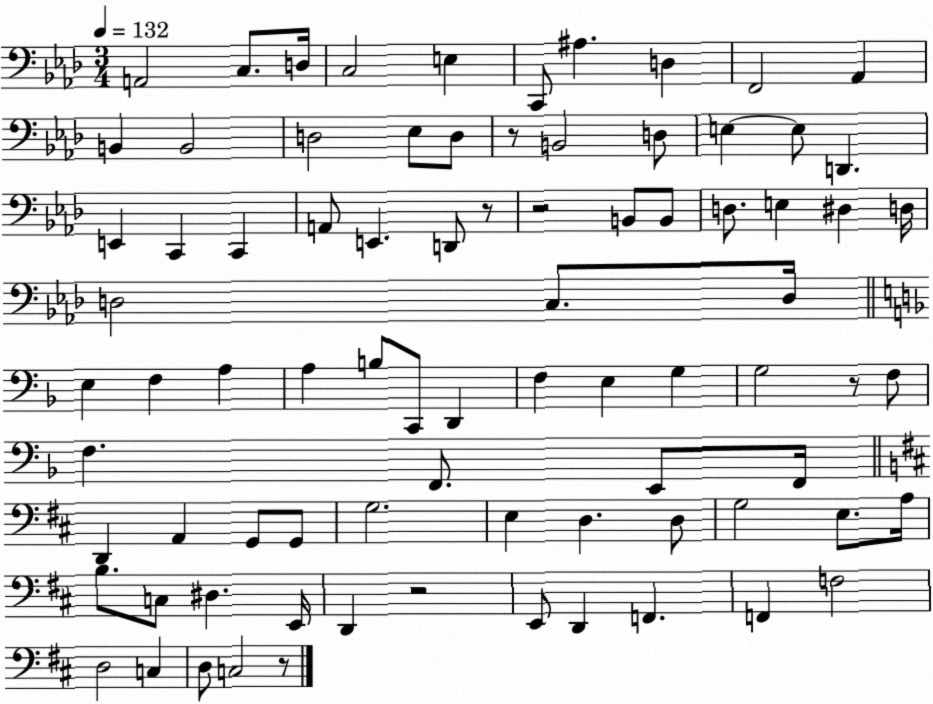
X:1
T:
M:3/4
L:1/8
Q:1/4=132
K:Ab clef=bass
=A,,4 C,3/2 =D,/2 | C,4 =E,2 | C,, ^A,3 =D,2 | F,,4 A,,2 |
=B,,2 =B,,4 | =D,4 E, =D, | z =B,,4 =D, | =E,2- =E, =D,,3 |
=E,,2 C,,2 C,,2 | =A,, =E,,3 =D,, z | z4 =B,, =B,, | =D,3/2 =E,2 ^D,2 =D,/2 |
=D,4 C,3/2 =D,/2 ||
K:F clef=bass
E,2 F,2 A,2 | A,2 =B, C,, D,,2 | F,2 E,2 G,2 | G,4 z F, |
F,3 F,,3/2 E,, F,,/2 ||
K:D clef=bass
D,,2 A,,2 G,, G,, | G,6 | E,2 D,3 D, | G,4 E,3/2 A,/2 |
B,3/2 =C, ^D,3 E,,/2 | D,,2 z4 | E,, D,,2 =F,,3 | =F,,2 =F,4 |
D,4 =C,2 | D, =C,4 z |]